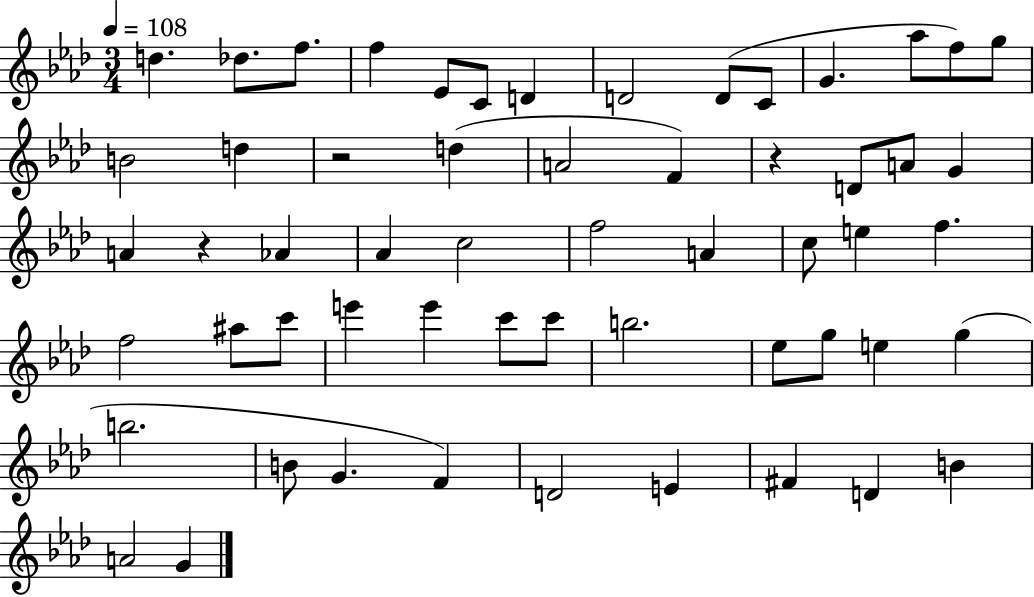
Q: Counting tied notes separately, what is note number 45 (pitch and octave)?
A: B4